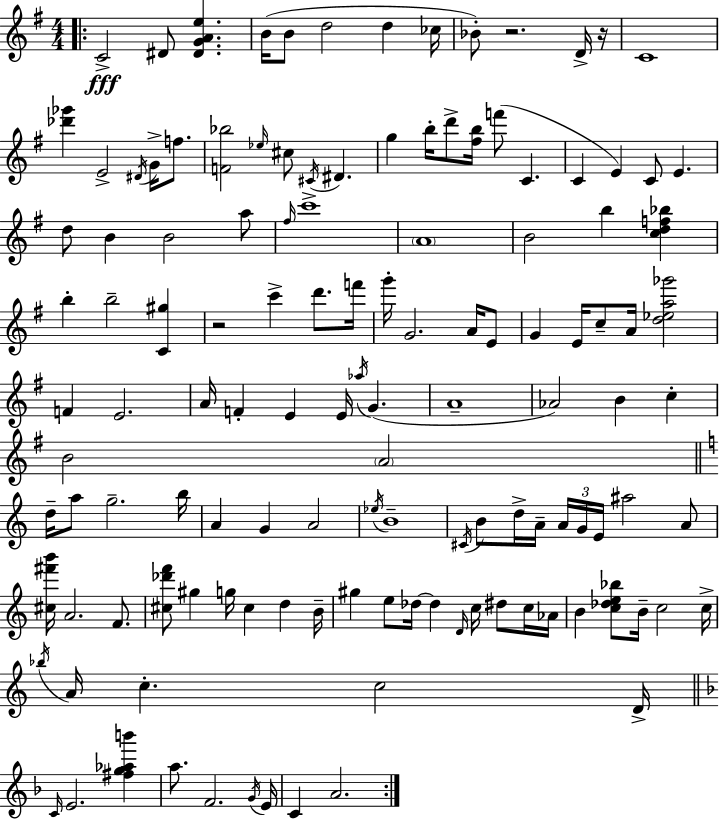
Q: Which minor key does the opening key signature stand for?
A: E minor